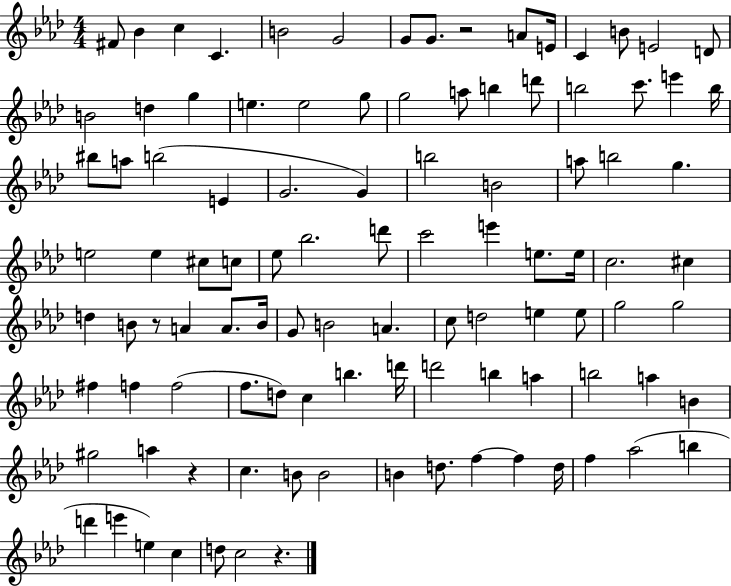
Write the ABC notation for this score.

X:1
T:
M:4/4
L:1/8
K:Ab
^F B2 c2 C3 | =B4 G4 | G G3/2 z4 =A =E/2 | C2 =B =E4 =D |
=B4 =d2 g2 | =e3 =e4 g | g4 =a =b2 =d' | =b4 c'3/2 =e'2 =b/2 |
^b =a (=b4 =E2 | G6 G2) | =b4 =B4 | =a =b4 g3 |
=e4 =e2 ^c =c | e b6 =d' | c'4 =e'2 =e3/2 =e/2 | c6 ^c2 |
=d2 =B z =A2 =A3/2 =B/2 | G =B4 =A3 | c =d4 =e2 =e | g4 g4 |
^f2 =f2 (=f4 | f3/2 =d) c2 =b3 =d'/2 | =d'4 =b2 =a2 | =b4 =a2 =B2 |
^g4 =a2 z2 | c3 =B =B4 | =B2 =d3/2 f2- f2 =d/2 | f2 (a4 =b2 |
=d'2 =e'2 =e2) c2 | =d c4 z3 |]